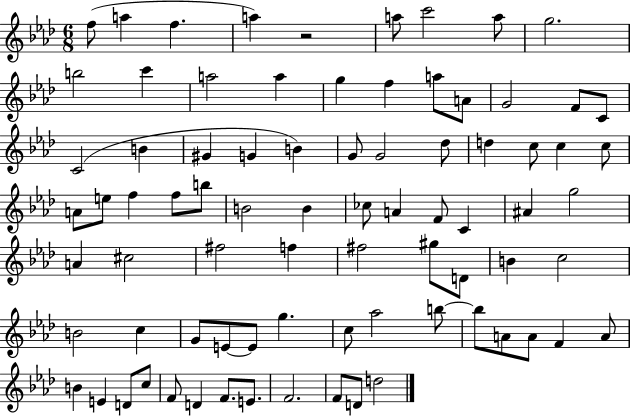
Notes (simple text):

F5/e A5/q F5/q. A5/q R/h A5/e C6/h A5/e G5/h. B5/h C6/q A5/h A5/q G5/q F5/q A5/e A4/e G4/h F4/e C4/e C4/h B4/q G#4/q G4/q B4/q G4/e G4/h Db5/e D5/q C5/e C5/q C5/e A4/e E5/e F5/q F5/e B5/e B4/h B4/q Cb5/e A4/q F4/e C4/q A#4/q G5/h A4/q C#5/h F#5/h F5/q F#5/h G#5/e D4/e B4/q C5/h B4/h C5/q G4/e E4/e E4/e G5/q. C5/e Ab5/h B5/e B5/e A4/e A4/e F4/q A4/e B4/q E4/q D4/e C5/e F4/e D4/q F4/e. E4/e. F4/h. F4/e D4/e D5/h